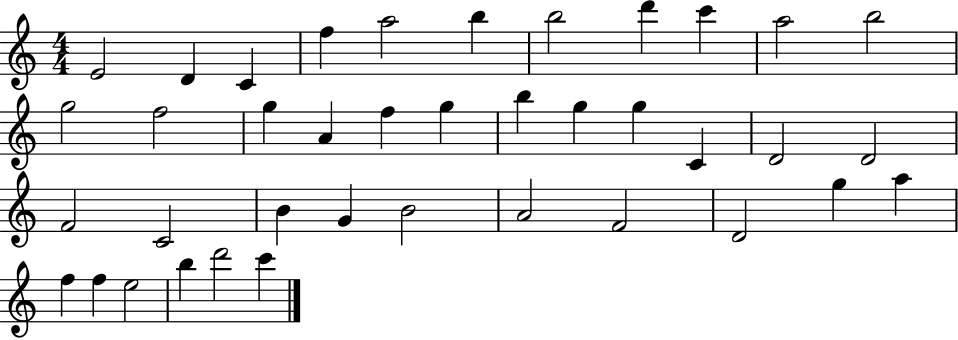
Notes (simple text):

E4/h D4/q C4/q F5/q A5/h B5/q B5/h D6/q C6/q A5/h B5/h G5/h F5/h G5/q A4/q F5/q G5/q B5/q G5/q G5/q C4/q D4/h D4/h F4/h C4/h B4/q G4/q B4/h A4/h F4/h D4/h G5/q A5/q F5/q F5/q E5/h B5/q D6/h C6/q